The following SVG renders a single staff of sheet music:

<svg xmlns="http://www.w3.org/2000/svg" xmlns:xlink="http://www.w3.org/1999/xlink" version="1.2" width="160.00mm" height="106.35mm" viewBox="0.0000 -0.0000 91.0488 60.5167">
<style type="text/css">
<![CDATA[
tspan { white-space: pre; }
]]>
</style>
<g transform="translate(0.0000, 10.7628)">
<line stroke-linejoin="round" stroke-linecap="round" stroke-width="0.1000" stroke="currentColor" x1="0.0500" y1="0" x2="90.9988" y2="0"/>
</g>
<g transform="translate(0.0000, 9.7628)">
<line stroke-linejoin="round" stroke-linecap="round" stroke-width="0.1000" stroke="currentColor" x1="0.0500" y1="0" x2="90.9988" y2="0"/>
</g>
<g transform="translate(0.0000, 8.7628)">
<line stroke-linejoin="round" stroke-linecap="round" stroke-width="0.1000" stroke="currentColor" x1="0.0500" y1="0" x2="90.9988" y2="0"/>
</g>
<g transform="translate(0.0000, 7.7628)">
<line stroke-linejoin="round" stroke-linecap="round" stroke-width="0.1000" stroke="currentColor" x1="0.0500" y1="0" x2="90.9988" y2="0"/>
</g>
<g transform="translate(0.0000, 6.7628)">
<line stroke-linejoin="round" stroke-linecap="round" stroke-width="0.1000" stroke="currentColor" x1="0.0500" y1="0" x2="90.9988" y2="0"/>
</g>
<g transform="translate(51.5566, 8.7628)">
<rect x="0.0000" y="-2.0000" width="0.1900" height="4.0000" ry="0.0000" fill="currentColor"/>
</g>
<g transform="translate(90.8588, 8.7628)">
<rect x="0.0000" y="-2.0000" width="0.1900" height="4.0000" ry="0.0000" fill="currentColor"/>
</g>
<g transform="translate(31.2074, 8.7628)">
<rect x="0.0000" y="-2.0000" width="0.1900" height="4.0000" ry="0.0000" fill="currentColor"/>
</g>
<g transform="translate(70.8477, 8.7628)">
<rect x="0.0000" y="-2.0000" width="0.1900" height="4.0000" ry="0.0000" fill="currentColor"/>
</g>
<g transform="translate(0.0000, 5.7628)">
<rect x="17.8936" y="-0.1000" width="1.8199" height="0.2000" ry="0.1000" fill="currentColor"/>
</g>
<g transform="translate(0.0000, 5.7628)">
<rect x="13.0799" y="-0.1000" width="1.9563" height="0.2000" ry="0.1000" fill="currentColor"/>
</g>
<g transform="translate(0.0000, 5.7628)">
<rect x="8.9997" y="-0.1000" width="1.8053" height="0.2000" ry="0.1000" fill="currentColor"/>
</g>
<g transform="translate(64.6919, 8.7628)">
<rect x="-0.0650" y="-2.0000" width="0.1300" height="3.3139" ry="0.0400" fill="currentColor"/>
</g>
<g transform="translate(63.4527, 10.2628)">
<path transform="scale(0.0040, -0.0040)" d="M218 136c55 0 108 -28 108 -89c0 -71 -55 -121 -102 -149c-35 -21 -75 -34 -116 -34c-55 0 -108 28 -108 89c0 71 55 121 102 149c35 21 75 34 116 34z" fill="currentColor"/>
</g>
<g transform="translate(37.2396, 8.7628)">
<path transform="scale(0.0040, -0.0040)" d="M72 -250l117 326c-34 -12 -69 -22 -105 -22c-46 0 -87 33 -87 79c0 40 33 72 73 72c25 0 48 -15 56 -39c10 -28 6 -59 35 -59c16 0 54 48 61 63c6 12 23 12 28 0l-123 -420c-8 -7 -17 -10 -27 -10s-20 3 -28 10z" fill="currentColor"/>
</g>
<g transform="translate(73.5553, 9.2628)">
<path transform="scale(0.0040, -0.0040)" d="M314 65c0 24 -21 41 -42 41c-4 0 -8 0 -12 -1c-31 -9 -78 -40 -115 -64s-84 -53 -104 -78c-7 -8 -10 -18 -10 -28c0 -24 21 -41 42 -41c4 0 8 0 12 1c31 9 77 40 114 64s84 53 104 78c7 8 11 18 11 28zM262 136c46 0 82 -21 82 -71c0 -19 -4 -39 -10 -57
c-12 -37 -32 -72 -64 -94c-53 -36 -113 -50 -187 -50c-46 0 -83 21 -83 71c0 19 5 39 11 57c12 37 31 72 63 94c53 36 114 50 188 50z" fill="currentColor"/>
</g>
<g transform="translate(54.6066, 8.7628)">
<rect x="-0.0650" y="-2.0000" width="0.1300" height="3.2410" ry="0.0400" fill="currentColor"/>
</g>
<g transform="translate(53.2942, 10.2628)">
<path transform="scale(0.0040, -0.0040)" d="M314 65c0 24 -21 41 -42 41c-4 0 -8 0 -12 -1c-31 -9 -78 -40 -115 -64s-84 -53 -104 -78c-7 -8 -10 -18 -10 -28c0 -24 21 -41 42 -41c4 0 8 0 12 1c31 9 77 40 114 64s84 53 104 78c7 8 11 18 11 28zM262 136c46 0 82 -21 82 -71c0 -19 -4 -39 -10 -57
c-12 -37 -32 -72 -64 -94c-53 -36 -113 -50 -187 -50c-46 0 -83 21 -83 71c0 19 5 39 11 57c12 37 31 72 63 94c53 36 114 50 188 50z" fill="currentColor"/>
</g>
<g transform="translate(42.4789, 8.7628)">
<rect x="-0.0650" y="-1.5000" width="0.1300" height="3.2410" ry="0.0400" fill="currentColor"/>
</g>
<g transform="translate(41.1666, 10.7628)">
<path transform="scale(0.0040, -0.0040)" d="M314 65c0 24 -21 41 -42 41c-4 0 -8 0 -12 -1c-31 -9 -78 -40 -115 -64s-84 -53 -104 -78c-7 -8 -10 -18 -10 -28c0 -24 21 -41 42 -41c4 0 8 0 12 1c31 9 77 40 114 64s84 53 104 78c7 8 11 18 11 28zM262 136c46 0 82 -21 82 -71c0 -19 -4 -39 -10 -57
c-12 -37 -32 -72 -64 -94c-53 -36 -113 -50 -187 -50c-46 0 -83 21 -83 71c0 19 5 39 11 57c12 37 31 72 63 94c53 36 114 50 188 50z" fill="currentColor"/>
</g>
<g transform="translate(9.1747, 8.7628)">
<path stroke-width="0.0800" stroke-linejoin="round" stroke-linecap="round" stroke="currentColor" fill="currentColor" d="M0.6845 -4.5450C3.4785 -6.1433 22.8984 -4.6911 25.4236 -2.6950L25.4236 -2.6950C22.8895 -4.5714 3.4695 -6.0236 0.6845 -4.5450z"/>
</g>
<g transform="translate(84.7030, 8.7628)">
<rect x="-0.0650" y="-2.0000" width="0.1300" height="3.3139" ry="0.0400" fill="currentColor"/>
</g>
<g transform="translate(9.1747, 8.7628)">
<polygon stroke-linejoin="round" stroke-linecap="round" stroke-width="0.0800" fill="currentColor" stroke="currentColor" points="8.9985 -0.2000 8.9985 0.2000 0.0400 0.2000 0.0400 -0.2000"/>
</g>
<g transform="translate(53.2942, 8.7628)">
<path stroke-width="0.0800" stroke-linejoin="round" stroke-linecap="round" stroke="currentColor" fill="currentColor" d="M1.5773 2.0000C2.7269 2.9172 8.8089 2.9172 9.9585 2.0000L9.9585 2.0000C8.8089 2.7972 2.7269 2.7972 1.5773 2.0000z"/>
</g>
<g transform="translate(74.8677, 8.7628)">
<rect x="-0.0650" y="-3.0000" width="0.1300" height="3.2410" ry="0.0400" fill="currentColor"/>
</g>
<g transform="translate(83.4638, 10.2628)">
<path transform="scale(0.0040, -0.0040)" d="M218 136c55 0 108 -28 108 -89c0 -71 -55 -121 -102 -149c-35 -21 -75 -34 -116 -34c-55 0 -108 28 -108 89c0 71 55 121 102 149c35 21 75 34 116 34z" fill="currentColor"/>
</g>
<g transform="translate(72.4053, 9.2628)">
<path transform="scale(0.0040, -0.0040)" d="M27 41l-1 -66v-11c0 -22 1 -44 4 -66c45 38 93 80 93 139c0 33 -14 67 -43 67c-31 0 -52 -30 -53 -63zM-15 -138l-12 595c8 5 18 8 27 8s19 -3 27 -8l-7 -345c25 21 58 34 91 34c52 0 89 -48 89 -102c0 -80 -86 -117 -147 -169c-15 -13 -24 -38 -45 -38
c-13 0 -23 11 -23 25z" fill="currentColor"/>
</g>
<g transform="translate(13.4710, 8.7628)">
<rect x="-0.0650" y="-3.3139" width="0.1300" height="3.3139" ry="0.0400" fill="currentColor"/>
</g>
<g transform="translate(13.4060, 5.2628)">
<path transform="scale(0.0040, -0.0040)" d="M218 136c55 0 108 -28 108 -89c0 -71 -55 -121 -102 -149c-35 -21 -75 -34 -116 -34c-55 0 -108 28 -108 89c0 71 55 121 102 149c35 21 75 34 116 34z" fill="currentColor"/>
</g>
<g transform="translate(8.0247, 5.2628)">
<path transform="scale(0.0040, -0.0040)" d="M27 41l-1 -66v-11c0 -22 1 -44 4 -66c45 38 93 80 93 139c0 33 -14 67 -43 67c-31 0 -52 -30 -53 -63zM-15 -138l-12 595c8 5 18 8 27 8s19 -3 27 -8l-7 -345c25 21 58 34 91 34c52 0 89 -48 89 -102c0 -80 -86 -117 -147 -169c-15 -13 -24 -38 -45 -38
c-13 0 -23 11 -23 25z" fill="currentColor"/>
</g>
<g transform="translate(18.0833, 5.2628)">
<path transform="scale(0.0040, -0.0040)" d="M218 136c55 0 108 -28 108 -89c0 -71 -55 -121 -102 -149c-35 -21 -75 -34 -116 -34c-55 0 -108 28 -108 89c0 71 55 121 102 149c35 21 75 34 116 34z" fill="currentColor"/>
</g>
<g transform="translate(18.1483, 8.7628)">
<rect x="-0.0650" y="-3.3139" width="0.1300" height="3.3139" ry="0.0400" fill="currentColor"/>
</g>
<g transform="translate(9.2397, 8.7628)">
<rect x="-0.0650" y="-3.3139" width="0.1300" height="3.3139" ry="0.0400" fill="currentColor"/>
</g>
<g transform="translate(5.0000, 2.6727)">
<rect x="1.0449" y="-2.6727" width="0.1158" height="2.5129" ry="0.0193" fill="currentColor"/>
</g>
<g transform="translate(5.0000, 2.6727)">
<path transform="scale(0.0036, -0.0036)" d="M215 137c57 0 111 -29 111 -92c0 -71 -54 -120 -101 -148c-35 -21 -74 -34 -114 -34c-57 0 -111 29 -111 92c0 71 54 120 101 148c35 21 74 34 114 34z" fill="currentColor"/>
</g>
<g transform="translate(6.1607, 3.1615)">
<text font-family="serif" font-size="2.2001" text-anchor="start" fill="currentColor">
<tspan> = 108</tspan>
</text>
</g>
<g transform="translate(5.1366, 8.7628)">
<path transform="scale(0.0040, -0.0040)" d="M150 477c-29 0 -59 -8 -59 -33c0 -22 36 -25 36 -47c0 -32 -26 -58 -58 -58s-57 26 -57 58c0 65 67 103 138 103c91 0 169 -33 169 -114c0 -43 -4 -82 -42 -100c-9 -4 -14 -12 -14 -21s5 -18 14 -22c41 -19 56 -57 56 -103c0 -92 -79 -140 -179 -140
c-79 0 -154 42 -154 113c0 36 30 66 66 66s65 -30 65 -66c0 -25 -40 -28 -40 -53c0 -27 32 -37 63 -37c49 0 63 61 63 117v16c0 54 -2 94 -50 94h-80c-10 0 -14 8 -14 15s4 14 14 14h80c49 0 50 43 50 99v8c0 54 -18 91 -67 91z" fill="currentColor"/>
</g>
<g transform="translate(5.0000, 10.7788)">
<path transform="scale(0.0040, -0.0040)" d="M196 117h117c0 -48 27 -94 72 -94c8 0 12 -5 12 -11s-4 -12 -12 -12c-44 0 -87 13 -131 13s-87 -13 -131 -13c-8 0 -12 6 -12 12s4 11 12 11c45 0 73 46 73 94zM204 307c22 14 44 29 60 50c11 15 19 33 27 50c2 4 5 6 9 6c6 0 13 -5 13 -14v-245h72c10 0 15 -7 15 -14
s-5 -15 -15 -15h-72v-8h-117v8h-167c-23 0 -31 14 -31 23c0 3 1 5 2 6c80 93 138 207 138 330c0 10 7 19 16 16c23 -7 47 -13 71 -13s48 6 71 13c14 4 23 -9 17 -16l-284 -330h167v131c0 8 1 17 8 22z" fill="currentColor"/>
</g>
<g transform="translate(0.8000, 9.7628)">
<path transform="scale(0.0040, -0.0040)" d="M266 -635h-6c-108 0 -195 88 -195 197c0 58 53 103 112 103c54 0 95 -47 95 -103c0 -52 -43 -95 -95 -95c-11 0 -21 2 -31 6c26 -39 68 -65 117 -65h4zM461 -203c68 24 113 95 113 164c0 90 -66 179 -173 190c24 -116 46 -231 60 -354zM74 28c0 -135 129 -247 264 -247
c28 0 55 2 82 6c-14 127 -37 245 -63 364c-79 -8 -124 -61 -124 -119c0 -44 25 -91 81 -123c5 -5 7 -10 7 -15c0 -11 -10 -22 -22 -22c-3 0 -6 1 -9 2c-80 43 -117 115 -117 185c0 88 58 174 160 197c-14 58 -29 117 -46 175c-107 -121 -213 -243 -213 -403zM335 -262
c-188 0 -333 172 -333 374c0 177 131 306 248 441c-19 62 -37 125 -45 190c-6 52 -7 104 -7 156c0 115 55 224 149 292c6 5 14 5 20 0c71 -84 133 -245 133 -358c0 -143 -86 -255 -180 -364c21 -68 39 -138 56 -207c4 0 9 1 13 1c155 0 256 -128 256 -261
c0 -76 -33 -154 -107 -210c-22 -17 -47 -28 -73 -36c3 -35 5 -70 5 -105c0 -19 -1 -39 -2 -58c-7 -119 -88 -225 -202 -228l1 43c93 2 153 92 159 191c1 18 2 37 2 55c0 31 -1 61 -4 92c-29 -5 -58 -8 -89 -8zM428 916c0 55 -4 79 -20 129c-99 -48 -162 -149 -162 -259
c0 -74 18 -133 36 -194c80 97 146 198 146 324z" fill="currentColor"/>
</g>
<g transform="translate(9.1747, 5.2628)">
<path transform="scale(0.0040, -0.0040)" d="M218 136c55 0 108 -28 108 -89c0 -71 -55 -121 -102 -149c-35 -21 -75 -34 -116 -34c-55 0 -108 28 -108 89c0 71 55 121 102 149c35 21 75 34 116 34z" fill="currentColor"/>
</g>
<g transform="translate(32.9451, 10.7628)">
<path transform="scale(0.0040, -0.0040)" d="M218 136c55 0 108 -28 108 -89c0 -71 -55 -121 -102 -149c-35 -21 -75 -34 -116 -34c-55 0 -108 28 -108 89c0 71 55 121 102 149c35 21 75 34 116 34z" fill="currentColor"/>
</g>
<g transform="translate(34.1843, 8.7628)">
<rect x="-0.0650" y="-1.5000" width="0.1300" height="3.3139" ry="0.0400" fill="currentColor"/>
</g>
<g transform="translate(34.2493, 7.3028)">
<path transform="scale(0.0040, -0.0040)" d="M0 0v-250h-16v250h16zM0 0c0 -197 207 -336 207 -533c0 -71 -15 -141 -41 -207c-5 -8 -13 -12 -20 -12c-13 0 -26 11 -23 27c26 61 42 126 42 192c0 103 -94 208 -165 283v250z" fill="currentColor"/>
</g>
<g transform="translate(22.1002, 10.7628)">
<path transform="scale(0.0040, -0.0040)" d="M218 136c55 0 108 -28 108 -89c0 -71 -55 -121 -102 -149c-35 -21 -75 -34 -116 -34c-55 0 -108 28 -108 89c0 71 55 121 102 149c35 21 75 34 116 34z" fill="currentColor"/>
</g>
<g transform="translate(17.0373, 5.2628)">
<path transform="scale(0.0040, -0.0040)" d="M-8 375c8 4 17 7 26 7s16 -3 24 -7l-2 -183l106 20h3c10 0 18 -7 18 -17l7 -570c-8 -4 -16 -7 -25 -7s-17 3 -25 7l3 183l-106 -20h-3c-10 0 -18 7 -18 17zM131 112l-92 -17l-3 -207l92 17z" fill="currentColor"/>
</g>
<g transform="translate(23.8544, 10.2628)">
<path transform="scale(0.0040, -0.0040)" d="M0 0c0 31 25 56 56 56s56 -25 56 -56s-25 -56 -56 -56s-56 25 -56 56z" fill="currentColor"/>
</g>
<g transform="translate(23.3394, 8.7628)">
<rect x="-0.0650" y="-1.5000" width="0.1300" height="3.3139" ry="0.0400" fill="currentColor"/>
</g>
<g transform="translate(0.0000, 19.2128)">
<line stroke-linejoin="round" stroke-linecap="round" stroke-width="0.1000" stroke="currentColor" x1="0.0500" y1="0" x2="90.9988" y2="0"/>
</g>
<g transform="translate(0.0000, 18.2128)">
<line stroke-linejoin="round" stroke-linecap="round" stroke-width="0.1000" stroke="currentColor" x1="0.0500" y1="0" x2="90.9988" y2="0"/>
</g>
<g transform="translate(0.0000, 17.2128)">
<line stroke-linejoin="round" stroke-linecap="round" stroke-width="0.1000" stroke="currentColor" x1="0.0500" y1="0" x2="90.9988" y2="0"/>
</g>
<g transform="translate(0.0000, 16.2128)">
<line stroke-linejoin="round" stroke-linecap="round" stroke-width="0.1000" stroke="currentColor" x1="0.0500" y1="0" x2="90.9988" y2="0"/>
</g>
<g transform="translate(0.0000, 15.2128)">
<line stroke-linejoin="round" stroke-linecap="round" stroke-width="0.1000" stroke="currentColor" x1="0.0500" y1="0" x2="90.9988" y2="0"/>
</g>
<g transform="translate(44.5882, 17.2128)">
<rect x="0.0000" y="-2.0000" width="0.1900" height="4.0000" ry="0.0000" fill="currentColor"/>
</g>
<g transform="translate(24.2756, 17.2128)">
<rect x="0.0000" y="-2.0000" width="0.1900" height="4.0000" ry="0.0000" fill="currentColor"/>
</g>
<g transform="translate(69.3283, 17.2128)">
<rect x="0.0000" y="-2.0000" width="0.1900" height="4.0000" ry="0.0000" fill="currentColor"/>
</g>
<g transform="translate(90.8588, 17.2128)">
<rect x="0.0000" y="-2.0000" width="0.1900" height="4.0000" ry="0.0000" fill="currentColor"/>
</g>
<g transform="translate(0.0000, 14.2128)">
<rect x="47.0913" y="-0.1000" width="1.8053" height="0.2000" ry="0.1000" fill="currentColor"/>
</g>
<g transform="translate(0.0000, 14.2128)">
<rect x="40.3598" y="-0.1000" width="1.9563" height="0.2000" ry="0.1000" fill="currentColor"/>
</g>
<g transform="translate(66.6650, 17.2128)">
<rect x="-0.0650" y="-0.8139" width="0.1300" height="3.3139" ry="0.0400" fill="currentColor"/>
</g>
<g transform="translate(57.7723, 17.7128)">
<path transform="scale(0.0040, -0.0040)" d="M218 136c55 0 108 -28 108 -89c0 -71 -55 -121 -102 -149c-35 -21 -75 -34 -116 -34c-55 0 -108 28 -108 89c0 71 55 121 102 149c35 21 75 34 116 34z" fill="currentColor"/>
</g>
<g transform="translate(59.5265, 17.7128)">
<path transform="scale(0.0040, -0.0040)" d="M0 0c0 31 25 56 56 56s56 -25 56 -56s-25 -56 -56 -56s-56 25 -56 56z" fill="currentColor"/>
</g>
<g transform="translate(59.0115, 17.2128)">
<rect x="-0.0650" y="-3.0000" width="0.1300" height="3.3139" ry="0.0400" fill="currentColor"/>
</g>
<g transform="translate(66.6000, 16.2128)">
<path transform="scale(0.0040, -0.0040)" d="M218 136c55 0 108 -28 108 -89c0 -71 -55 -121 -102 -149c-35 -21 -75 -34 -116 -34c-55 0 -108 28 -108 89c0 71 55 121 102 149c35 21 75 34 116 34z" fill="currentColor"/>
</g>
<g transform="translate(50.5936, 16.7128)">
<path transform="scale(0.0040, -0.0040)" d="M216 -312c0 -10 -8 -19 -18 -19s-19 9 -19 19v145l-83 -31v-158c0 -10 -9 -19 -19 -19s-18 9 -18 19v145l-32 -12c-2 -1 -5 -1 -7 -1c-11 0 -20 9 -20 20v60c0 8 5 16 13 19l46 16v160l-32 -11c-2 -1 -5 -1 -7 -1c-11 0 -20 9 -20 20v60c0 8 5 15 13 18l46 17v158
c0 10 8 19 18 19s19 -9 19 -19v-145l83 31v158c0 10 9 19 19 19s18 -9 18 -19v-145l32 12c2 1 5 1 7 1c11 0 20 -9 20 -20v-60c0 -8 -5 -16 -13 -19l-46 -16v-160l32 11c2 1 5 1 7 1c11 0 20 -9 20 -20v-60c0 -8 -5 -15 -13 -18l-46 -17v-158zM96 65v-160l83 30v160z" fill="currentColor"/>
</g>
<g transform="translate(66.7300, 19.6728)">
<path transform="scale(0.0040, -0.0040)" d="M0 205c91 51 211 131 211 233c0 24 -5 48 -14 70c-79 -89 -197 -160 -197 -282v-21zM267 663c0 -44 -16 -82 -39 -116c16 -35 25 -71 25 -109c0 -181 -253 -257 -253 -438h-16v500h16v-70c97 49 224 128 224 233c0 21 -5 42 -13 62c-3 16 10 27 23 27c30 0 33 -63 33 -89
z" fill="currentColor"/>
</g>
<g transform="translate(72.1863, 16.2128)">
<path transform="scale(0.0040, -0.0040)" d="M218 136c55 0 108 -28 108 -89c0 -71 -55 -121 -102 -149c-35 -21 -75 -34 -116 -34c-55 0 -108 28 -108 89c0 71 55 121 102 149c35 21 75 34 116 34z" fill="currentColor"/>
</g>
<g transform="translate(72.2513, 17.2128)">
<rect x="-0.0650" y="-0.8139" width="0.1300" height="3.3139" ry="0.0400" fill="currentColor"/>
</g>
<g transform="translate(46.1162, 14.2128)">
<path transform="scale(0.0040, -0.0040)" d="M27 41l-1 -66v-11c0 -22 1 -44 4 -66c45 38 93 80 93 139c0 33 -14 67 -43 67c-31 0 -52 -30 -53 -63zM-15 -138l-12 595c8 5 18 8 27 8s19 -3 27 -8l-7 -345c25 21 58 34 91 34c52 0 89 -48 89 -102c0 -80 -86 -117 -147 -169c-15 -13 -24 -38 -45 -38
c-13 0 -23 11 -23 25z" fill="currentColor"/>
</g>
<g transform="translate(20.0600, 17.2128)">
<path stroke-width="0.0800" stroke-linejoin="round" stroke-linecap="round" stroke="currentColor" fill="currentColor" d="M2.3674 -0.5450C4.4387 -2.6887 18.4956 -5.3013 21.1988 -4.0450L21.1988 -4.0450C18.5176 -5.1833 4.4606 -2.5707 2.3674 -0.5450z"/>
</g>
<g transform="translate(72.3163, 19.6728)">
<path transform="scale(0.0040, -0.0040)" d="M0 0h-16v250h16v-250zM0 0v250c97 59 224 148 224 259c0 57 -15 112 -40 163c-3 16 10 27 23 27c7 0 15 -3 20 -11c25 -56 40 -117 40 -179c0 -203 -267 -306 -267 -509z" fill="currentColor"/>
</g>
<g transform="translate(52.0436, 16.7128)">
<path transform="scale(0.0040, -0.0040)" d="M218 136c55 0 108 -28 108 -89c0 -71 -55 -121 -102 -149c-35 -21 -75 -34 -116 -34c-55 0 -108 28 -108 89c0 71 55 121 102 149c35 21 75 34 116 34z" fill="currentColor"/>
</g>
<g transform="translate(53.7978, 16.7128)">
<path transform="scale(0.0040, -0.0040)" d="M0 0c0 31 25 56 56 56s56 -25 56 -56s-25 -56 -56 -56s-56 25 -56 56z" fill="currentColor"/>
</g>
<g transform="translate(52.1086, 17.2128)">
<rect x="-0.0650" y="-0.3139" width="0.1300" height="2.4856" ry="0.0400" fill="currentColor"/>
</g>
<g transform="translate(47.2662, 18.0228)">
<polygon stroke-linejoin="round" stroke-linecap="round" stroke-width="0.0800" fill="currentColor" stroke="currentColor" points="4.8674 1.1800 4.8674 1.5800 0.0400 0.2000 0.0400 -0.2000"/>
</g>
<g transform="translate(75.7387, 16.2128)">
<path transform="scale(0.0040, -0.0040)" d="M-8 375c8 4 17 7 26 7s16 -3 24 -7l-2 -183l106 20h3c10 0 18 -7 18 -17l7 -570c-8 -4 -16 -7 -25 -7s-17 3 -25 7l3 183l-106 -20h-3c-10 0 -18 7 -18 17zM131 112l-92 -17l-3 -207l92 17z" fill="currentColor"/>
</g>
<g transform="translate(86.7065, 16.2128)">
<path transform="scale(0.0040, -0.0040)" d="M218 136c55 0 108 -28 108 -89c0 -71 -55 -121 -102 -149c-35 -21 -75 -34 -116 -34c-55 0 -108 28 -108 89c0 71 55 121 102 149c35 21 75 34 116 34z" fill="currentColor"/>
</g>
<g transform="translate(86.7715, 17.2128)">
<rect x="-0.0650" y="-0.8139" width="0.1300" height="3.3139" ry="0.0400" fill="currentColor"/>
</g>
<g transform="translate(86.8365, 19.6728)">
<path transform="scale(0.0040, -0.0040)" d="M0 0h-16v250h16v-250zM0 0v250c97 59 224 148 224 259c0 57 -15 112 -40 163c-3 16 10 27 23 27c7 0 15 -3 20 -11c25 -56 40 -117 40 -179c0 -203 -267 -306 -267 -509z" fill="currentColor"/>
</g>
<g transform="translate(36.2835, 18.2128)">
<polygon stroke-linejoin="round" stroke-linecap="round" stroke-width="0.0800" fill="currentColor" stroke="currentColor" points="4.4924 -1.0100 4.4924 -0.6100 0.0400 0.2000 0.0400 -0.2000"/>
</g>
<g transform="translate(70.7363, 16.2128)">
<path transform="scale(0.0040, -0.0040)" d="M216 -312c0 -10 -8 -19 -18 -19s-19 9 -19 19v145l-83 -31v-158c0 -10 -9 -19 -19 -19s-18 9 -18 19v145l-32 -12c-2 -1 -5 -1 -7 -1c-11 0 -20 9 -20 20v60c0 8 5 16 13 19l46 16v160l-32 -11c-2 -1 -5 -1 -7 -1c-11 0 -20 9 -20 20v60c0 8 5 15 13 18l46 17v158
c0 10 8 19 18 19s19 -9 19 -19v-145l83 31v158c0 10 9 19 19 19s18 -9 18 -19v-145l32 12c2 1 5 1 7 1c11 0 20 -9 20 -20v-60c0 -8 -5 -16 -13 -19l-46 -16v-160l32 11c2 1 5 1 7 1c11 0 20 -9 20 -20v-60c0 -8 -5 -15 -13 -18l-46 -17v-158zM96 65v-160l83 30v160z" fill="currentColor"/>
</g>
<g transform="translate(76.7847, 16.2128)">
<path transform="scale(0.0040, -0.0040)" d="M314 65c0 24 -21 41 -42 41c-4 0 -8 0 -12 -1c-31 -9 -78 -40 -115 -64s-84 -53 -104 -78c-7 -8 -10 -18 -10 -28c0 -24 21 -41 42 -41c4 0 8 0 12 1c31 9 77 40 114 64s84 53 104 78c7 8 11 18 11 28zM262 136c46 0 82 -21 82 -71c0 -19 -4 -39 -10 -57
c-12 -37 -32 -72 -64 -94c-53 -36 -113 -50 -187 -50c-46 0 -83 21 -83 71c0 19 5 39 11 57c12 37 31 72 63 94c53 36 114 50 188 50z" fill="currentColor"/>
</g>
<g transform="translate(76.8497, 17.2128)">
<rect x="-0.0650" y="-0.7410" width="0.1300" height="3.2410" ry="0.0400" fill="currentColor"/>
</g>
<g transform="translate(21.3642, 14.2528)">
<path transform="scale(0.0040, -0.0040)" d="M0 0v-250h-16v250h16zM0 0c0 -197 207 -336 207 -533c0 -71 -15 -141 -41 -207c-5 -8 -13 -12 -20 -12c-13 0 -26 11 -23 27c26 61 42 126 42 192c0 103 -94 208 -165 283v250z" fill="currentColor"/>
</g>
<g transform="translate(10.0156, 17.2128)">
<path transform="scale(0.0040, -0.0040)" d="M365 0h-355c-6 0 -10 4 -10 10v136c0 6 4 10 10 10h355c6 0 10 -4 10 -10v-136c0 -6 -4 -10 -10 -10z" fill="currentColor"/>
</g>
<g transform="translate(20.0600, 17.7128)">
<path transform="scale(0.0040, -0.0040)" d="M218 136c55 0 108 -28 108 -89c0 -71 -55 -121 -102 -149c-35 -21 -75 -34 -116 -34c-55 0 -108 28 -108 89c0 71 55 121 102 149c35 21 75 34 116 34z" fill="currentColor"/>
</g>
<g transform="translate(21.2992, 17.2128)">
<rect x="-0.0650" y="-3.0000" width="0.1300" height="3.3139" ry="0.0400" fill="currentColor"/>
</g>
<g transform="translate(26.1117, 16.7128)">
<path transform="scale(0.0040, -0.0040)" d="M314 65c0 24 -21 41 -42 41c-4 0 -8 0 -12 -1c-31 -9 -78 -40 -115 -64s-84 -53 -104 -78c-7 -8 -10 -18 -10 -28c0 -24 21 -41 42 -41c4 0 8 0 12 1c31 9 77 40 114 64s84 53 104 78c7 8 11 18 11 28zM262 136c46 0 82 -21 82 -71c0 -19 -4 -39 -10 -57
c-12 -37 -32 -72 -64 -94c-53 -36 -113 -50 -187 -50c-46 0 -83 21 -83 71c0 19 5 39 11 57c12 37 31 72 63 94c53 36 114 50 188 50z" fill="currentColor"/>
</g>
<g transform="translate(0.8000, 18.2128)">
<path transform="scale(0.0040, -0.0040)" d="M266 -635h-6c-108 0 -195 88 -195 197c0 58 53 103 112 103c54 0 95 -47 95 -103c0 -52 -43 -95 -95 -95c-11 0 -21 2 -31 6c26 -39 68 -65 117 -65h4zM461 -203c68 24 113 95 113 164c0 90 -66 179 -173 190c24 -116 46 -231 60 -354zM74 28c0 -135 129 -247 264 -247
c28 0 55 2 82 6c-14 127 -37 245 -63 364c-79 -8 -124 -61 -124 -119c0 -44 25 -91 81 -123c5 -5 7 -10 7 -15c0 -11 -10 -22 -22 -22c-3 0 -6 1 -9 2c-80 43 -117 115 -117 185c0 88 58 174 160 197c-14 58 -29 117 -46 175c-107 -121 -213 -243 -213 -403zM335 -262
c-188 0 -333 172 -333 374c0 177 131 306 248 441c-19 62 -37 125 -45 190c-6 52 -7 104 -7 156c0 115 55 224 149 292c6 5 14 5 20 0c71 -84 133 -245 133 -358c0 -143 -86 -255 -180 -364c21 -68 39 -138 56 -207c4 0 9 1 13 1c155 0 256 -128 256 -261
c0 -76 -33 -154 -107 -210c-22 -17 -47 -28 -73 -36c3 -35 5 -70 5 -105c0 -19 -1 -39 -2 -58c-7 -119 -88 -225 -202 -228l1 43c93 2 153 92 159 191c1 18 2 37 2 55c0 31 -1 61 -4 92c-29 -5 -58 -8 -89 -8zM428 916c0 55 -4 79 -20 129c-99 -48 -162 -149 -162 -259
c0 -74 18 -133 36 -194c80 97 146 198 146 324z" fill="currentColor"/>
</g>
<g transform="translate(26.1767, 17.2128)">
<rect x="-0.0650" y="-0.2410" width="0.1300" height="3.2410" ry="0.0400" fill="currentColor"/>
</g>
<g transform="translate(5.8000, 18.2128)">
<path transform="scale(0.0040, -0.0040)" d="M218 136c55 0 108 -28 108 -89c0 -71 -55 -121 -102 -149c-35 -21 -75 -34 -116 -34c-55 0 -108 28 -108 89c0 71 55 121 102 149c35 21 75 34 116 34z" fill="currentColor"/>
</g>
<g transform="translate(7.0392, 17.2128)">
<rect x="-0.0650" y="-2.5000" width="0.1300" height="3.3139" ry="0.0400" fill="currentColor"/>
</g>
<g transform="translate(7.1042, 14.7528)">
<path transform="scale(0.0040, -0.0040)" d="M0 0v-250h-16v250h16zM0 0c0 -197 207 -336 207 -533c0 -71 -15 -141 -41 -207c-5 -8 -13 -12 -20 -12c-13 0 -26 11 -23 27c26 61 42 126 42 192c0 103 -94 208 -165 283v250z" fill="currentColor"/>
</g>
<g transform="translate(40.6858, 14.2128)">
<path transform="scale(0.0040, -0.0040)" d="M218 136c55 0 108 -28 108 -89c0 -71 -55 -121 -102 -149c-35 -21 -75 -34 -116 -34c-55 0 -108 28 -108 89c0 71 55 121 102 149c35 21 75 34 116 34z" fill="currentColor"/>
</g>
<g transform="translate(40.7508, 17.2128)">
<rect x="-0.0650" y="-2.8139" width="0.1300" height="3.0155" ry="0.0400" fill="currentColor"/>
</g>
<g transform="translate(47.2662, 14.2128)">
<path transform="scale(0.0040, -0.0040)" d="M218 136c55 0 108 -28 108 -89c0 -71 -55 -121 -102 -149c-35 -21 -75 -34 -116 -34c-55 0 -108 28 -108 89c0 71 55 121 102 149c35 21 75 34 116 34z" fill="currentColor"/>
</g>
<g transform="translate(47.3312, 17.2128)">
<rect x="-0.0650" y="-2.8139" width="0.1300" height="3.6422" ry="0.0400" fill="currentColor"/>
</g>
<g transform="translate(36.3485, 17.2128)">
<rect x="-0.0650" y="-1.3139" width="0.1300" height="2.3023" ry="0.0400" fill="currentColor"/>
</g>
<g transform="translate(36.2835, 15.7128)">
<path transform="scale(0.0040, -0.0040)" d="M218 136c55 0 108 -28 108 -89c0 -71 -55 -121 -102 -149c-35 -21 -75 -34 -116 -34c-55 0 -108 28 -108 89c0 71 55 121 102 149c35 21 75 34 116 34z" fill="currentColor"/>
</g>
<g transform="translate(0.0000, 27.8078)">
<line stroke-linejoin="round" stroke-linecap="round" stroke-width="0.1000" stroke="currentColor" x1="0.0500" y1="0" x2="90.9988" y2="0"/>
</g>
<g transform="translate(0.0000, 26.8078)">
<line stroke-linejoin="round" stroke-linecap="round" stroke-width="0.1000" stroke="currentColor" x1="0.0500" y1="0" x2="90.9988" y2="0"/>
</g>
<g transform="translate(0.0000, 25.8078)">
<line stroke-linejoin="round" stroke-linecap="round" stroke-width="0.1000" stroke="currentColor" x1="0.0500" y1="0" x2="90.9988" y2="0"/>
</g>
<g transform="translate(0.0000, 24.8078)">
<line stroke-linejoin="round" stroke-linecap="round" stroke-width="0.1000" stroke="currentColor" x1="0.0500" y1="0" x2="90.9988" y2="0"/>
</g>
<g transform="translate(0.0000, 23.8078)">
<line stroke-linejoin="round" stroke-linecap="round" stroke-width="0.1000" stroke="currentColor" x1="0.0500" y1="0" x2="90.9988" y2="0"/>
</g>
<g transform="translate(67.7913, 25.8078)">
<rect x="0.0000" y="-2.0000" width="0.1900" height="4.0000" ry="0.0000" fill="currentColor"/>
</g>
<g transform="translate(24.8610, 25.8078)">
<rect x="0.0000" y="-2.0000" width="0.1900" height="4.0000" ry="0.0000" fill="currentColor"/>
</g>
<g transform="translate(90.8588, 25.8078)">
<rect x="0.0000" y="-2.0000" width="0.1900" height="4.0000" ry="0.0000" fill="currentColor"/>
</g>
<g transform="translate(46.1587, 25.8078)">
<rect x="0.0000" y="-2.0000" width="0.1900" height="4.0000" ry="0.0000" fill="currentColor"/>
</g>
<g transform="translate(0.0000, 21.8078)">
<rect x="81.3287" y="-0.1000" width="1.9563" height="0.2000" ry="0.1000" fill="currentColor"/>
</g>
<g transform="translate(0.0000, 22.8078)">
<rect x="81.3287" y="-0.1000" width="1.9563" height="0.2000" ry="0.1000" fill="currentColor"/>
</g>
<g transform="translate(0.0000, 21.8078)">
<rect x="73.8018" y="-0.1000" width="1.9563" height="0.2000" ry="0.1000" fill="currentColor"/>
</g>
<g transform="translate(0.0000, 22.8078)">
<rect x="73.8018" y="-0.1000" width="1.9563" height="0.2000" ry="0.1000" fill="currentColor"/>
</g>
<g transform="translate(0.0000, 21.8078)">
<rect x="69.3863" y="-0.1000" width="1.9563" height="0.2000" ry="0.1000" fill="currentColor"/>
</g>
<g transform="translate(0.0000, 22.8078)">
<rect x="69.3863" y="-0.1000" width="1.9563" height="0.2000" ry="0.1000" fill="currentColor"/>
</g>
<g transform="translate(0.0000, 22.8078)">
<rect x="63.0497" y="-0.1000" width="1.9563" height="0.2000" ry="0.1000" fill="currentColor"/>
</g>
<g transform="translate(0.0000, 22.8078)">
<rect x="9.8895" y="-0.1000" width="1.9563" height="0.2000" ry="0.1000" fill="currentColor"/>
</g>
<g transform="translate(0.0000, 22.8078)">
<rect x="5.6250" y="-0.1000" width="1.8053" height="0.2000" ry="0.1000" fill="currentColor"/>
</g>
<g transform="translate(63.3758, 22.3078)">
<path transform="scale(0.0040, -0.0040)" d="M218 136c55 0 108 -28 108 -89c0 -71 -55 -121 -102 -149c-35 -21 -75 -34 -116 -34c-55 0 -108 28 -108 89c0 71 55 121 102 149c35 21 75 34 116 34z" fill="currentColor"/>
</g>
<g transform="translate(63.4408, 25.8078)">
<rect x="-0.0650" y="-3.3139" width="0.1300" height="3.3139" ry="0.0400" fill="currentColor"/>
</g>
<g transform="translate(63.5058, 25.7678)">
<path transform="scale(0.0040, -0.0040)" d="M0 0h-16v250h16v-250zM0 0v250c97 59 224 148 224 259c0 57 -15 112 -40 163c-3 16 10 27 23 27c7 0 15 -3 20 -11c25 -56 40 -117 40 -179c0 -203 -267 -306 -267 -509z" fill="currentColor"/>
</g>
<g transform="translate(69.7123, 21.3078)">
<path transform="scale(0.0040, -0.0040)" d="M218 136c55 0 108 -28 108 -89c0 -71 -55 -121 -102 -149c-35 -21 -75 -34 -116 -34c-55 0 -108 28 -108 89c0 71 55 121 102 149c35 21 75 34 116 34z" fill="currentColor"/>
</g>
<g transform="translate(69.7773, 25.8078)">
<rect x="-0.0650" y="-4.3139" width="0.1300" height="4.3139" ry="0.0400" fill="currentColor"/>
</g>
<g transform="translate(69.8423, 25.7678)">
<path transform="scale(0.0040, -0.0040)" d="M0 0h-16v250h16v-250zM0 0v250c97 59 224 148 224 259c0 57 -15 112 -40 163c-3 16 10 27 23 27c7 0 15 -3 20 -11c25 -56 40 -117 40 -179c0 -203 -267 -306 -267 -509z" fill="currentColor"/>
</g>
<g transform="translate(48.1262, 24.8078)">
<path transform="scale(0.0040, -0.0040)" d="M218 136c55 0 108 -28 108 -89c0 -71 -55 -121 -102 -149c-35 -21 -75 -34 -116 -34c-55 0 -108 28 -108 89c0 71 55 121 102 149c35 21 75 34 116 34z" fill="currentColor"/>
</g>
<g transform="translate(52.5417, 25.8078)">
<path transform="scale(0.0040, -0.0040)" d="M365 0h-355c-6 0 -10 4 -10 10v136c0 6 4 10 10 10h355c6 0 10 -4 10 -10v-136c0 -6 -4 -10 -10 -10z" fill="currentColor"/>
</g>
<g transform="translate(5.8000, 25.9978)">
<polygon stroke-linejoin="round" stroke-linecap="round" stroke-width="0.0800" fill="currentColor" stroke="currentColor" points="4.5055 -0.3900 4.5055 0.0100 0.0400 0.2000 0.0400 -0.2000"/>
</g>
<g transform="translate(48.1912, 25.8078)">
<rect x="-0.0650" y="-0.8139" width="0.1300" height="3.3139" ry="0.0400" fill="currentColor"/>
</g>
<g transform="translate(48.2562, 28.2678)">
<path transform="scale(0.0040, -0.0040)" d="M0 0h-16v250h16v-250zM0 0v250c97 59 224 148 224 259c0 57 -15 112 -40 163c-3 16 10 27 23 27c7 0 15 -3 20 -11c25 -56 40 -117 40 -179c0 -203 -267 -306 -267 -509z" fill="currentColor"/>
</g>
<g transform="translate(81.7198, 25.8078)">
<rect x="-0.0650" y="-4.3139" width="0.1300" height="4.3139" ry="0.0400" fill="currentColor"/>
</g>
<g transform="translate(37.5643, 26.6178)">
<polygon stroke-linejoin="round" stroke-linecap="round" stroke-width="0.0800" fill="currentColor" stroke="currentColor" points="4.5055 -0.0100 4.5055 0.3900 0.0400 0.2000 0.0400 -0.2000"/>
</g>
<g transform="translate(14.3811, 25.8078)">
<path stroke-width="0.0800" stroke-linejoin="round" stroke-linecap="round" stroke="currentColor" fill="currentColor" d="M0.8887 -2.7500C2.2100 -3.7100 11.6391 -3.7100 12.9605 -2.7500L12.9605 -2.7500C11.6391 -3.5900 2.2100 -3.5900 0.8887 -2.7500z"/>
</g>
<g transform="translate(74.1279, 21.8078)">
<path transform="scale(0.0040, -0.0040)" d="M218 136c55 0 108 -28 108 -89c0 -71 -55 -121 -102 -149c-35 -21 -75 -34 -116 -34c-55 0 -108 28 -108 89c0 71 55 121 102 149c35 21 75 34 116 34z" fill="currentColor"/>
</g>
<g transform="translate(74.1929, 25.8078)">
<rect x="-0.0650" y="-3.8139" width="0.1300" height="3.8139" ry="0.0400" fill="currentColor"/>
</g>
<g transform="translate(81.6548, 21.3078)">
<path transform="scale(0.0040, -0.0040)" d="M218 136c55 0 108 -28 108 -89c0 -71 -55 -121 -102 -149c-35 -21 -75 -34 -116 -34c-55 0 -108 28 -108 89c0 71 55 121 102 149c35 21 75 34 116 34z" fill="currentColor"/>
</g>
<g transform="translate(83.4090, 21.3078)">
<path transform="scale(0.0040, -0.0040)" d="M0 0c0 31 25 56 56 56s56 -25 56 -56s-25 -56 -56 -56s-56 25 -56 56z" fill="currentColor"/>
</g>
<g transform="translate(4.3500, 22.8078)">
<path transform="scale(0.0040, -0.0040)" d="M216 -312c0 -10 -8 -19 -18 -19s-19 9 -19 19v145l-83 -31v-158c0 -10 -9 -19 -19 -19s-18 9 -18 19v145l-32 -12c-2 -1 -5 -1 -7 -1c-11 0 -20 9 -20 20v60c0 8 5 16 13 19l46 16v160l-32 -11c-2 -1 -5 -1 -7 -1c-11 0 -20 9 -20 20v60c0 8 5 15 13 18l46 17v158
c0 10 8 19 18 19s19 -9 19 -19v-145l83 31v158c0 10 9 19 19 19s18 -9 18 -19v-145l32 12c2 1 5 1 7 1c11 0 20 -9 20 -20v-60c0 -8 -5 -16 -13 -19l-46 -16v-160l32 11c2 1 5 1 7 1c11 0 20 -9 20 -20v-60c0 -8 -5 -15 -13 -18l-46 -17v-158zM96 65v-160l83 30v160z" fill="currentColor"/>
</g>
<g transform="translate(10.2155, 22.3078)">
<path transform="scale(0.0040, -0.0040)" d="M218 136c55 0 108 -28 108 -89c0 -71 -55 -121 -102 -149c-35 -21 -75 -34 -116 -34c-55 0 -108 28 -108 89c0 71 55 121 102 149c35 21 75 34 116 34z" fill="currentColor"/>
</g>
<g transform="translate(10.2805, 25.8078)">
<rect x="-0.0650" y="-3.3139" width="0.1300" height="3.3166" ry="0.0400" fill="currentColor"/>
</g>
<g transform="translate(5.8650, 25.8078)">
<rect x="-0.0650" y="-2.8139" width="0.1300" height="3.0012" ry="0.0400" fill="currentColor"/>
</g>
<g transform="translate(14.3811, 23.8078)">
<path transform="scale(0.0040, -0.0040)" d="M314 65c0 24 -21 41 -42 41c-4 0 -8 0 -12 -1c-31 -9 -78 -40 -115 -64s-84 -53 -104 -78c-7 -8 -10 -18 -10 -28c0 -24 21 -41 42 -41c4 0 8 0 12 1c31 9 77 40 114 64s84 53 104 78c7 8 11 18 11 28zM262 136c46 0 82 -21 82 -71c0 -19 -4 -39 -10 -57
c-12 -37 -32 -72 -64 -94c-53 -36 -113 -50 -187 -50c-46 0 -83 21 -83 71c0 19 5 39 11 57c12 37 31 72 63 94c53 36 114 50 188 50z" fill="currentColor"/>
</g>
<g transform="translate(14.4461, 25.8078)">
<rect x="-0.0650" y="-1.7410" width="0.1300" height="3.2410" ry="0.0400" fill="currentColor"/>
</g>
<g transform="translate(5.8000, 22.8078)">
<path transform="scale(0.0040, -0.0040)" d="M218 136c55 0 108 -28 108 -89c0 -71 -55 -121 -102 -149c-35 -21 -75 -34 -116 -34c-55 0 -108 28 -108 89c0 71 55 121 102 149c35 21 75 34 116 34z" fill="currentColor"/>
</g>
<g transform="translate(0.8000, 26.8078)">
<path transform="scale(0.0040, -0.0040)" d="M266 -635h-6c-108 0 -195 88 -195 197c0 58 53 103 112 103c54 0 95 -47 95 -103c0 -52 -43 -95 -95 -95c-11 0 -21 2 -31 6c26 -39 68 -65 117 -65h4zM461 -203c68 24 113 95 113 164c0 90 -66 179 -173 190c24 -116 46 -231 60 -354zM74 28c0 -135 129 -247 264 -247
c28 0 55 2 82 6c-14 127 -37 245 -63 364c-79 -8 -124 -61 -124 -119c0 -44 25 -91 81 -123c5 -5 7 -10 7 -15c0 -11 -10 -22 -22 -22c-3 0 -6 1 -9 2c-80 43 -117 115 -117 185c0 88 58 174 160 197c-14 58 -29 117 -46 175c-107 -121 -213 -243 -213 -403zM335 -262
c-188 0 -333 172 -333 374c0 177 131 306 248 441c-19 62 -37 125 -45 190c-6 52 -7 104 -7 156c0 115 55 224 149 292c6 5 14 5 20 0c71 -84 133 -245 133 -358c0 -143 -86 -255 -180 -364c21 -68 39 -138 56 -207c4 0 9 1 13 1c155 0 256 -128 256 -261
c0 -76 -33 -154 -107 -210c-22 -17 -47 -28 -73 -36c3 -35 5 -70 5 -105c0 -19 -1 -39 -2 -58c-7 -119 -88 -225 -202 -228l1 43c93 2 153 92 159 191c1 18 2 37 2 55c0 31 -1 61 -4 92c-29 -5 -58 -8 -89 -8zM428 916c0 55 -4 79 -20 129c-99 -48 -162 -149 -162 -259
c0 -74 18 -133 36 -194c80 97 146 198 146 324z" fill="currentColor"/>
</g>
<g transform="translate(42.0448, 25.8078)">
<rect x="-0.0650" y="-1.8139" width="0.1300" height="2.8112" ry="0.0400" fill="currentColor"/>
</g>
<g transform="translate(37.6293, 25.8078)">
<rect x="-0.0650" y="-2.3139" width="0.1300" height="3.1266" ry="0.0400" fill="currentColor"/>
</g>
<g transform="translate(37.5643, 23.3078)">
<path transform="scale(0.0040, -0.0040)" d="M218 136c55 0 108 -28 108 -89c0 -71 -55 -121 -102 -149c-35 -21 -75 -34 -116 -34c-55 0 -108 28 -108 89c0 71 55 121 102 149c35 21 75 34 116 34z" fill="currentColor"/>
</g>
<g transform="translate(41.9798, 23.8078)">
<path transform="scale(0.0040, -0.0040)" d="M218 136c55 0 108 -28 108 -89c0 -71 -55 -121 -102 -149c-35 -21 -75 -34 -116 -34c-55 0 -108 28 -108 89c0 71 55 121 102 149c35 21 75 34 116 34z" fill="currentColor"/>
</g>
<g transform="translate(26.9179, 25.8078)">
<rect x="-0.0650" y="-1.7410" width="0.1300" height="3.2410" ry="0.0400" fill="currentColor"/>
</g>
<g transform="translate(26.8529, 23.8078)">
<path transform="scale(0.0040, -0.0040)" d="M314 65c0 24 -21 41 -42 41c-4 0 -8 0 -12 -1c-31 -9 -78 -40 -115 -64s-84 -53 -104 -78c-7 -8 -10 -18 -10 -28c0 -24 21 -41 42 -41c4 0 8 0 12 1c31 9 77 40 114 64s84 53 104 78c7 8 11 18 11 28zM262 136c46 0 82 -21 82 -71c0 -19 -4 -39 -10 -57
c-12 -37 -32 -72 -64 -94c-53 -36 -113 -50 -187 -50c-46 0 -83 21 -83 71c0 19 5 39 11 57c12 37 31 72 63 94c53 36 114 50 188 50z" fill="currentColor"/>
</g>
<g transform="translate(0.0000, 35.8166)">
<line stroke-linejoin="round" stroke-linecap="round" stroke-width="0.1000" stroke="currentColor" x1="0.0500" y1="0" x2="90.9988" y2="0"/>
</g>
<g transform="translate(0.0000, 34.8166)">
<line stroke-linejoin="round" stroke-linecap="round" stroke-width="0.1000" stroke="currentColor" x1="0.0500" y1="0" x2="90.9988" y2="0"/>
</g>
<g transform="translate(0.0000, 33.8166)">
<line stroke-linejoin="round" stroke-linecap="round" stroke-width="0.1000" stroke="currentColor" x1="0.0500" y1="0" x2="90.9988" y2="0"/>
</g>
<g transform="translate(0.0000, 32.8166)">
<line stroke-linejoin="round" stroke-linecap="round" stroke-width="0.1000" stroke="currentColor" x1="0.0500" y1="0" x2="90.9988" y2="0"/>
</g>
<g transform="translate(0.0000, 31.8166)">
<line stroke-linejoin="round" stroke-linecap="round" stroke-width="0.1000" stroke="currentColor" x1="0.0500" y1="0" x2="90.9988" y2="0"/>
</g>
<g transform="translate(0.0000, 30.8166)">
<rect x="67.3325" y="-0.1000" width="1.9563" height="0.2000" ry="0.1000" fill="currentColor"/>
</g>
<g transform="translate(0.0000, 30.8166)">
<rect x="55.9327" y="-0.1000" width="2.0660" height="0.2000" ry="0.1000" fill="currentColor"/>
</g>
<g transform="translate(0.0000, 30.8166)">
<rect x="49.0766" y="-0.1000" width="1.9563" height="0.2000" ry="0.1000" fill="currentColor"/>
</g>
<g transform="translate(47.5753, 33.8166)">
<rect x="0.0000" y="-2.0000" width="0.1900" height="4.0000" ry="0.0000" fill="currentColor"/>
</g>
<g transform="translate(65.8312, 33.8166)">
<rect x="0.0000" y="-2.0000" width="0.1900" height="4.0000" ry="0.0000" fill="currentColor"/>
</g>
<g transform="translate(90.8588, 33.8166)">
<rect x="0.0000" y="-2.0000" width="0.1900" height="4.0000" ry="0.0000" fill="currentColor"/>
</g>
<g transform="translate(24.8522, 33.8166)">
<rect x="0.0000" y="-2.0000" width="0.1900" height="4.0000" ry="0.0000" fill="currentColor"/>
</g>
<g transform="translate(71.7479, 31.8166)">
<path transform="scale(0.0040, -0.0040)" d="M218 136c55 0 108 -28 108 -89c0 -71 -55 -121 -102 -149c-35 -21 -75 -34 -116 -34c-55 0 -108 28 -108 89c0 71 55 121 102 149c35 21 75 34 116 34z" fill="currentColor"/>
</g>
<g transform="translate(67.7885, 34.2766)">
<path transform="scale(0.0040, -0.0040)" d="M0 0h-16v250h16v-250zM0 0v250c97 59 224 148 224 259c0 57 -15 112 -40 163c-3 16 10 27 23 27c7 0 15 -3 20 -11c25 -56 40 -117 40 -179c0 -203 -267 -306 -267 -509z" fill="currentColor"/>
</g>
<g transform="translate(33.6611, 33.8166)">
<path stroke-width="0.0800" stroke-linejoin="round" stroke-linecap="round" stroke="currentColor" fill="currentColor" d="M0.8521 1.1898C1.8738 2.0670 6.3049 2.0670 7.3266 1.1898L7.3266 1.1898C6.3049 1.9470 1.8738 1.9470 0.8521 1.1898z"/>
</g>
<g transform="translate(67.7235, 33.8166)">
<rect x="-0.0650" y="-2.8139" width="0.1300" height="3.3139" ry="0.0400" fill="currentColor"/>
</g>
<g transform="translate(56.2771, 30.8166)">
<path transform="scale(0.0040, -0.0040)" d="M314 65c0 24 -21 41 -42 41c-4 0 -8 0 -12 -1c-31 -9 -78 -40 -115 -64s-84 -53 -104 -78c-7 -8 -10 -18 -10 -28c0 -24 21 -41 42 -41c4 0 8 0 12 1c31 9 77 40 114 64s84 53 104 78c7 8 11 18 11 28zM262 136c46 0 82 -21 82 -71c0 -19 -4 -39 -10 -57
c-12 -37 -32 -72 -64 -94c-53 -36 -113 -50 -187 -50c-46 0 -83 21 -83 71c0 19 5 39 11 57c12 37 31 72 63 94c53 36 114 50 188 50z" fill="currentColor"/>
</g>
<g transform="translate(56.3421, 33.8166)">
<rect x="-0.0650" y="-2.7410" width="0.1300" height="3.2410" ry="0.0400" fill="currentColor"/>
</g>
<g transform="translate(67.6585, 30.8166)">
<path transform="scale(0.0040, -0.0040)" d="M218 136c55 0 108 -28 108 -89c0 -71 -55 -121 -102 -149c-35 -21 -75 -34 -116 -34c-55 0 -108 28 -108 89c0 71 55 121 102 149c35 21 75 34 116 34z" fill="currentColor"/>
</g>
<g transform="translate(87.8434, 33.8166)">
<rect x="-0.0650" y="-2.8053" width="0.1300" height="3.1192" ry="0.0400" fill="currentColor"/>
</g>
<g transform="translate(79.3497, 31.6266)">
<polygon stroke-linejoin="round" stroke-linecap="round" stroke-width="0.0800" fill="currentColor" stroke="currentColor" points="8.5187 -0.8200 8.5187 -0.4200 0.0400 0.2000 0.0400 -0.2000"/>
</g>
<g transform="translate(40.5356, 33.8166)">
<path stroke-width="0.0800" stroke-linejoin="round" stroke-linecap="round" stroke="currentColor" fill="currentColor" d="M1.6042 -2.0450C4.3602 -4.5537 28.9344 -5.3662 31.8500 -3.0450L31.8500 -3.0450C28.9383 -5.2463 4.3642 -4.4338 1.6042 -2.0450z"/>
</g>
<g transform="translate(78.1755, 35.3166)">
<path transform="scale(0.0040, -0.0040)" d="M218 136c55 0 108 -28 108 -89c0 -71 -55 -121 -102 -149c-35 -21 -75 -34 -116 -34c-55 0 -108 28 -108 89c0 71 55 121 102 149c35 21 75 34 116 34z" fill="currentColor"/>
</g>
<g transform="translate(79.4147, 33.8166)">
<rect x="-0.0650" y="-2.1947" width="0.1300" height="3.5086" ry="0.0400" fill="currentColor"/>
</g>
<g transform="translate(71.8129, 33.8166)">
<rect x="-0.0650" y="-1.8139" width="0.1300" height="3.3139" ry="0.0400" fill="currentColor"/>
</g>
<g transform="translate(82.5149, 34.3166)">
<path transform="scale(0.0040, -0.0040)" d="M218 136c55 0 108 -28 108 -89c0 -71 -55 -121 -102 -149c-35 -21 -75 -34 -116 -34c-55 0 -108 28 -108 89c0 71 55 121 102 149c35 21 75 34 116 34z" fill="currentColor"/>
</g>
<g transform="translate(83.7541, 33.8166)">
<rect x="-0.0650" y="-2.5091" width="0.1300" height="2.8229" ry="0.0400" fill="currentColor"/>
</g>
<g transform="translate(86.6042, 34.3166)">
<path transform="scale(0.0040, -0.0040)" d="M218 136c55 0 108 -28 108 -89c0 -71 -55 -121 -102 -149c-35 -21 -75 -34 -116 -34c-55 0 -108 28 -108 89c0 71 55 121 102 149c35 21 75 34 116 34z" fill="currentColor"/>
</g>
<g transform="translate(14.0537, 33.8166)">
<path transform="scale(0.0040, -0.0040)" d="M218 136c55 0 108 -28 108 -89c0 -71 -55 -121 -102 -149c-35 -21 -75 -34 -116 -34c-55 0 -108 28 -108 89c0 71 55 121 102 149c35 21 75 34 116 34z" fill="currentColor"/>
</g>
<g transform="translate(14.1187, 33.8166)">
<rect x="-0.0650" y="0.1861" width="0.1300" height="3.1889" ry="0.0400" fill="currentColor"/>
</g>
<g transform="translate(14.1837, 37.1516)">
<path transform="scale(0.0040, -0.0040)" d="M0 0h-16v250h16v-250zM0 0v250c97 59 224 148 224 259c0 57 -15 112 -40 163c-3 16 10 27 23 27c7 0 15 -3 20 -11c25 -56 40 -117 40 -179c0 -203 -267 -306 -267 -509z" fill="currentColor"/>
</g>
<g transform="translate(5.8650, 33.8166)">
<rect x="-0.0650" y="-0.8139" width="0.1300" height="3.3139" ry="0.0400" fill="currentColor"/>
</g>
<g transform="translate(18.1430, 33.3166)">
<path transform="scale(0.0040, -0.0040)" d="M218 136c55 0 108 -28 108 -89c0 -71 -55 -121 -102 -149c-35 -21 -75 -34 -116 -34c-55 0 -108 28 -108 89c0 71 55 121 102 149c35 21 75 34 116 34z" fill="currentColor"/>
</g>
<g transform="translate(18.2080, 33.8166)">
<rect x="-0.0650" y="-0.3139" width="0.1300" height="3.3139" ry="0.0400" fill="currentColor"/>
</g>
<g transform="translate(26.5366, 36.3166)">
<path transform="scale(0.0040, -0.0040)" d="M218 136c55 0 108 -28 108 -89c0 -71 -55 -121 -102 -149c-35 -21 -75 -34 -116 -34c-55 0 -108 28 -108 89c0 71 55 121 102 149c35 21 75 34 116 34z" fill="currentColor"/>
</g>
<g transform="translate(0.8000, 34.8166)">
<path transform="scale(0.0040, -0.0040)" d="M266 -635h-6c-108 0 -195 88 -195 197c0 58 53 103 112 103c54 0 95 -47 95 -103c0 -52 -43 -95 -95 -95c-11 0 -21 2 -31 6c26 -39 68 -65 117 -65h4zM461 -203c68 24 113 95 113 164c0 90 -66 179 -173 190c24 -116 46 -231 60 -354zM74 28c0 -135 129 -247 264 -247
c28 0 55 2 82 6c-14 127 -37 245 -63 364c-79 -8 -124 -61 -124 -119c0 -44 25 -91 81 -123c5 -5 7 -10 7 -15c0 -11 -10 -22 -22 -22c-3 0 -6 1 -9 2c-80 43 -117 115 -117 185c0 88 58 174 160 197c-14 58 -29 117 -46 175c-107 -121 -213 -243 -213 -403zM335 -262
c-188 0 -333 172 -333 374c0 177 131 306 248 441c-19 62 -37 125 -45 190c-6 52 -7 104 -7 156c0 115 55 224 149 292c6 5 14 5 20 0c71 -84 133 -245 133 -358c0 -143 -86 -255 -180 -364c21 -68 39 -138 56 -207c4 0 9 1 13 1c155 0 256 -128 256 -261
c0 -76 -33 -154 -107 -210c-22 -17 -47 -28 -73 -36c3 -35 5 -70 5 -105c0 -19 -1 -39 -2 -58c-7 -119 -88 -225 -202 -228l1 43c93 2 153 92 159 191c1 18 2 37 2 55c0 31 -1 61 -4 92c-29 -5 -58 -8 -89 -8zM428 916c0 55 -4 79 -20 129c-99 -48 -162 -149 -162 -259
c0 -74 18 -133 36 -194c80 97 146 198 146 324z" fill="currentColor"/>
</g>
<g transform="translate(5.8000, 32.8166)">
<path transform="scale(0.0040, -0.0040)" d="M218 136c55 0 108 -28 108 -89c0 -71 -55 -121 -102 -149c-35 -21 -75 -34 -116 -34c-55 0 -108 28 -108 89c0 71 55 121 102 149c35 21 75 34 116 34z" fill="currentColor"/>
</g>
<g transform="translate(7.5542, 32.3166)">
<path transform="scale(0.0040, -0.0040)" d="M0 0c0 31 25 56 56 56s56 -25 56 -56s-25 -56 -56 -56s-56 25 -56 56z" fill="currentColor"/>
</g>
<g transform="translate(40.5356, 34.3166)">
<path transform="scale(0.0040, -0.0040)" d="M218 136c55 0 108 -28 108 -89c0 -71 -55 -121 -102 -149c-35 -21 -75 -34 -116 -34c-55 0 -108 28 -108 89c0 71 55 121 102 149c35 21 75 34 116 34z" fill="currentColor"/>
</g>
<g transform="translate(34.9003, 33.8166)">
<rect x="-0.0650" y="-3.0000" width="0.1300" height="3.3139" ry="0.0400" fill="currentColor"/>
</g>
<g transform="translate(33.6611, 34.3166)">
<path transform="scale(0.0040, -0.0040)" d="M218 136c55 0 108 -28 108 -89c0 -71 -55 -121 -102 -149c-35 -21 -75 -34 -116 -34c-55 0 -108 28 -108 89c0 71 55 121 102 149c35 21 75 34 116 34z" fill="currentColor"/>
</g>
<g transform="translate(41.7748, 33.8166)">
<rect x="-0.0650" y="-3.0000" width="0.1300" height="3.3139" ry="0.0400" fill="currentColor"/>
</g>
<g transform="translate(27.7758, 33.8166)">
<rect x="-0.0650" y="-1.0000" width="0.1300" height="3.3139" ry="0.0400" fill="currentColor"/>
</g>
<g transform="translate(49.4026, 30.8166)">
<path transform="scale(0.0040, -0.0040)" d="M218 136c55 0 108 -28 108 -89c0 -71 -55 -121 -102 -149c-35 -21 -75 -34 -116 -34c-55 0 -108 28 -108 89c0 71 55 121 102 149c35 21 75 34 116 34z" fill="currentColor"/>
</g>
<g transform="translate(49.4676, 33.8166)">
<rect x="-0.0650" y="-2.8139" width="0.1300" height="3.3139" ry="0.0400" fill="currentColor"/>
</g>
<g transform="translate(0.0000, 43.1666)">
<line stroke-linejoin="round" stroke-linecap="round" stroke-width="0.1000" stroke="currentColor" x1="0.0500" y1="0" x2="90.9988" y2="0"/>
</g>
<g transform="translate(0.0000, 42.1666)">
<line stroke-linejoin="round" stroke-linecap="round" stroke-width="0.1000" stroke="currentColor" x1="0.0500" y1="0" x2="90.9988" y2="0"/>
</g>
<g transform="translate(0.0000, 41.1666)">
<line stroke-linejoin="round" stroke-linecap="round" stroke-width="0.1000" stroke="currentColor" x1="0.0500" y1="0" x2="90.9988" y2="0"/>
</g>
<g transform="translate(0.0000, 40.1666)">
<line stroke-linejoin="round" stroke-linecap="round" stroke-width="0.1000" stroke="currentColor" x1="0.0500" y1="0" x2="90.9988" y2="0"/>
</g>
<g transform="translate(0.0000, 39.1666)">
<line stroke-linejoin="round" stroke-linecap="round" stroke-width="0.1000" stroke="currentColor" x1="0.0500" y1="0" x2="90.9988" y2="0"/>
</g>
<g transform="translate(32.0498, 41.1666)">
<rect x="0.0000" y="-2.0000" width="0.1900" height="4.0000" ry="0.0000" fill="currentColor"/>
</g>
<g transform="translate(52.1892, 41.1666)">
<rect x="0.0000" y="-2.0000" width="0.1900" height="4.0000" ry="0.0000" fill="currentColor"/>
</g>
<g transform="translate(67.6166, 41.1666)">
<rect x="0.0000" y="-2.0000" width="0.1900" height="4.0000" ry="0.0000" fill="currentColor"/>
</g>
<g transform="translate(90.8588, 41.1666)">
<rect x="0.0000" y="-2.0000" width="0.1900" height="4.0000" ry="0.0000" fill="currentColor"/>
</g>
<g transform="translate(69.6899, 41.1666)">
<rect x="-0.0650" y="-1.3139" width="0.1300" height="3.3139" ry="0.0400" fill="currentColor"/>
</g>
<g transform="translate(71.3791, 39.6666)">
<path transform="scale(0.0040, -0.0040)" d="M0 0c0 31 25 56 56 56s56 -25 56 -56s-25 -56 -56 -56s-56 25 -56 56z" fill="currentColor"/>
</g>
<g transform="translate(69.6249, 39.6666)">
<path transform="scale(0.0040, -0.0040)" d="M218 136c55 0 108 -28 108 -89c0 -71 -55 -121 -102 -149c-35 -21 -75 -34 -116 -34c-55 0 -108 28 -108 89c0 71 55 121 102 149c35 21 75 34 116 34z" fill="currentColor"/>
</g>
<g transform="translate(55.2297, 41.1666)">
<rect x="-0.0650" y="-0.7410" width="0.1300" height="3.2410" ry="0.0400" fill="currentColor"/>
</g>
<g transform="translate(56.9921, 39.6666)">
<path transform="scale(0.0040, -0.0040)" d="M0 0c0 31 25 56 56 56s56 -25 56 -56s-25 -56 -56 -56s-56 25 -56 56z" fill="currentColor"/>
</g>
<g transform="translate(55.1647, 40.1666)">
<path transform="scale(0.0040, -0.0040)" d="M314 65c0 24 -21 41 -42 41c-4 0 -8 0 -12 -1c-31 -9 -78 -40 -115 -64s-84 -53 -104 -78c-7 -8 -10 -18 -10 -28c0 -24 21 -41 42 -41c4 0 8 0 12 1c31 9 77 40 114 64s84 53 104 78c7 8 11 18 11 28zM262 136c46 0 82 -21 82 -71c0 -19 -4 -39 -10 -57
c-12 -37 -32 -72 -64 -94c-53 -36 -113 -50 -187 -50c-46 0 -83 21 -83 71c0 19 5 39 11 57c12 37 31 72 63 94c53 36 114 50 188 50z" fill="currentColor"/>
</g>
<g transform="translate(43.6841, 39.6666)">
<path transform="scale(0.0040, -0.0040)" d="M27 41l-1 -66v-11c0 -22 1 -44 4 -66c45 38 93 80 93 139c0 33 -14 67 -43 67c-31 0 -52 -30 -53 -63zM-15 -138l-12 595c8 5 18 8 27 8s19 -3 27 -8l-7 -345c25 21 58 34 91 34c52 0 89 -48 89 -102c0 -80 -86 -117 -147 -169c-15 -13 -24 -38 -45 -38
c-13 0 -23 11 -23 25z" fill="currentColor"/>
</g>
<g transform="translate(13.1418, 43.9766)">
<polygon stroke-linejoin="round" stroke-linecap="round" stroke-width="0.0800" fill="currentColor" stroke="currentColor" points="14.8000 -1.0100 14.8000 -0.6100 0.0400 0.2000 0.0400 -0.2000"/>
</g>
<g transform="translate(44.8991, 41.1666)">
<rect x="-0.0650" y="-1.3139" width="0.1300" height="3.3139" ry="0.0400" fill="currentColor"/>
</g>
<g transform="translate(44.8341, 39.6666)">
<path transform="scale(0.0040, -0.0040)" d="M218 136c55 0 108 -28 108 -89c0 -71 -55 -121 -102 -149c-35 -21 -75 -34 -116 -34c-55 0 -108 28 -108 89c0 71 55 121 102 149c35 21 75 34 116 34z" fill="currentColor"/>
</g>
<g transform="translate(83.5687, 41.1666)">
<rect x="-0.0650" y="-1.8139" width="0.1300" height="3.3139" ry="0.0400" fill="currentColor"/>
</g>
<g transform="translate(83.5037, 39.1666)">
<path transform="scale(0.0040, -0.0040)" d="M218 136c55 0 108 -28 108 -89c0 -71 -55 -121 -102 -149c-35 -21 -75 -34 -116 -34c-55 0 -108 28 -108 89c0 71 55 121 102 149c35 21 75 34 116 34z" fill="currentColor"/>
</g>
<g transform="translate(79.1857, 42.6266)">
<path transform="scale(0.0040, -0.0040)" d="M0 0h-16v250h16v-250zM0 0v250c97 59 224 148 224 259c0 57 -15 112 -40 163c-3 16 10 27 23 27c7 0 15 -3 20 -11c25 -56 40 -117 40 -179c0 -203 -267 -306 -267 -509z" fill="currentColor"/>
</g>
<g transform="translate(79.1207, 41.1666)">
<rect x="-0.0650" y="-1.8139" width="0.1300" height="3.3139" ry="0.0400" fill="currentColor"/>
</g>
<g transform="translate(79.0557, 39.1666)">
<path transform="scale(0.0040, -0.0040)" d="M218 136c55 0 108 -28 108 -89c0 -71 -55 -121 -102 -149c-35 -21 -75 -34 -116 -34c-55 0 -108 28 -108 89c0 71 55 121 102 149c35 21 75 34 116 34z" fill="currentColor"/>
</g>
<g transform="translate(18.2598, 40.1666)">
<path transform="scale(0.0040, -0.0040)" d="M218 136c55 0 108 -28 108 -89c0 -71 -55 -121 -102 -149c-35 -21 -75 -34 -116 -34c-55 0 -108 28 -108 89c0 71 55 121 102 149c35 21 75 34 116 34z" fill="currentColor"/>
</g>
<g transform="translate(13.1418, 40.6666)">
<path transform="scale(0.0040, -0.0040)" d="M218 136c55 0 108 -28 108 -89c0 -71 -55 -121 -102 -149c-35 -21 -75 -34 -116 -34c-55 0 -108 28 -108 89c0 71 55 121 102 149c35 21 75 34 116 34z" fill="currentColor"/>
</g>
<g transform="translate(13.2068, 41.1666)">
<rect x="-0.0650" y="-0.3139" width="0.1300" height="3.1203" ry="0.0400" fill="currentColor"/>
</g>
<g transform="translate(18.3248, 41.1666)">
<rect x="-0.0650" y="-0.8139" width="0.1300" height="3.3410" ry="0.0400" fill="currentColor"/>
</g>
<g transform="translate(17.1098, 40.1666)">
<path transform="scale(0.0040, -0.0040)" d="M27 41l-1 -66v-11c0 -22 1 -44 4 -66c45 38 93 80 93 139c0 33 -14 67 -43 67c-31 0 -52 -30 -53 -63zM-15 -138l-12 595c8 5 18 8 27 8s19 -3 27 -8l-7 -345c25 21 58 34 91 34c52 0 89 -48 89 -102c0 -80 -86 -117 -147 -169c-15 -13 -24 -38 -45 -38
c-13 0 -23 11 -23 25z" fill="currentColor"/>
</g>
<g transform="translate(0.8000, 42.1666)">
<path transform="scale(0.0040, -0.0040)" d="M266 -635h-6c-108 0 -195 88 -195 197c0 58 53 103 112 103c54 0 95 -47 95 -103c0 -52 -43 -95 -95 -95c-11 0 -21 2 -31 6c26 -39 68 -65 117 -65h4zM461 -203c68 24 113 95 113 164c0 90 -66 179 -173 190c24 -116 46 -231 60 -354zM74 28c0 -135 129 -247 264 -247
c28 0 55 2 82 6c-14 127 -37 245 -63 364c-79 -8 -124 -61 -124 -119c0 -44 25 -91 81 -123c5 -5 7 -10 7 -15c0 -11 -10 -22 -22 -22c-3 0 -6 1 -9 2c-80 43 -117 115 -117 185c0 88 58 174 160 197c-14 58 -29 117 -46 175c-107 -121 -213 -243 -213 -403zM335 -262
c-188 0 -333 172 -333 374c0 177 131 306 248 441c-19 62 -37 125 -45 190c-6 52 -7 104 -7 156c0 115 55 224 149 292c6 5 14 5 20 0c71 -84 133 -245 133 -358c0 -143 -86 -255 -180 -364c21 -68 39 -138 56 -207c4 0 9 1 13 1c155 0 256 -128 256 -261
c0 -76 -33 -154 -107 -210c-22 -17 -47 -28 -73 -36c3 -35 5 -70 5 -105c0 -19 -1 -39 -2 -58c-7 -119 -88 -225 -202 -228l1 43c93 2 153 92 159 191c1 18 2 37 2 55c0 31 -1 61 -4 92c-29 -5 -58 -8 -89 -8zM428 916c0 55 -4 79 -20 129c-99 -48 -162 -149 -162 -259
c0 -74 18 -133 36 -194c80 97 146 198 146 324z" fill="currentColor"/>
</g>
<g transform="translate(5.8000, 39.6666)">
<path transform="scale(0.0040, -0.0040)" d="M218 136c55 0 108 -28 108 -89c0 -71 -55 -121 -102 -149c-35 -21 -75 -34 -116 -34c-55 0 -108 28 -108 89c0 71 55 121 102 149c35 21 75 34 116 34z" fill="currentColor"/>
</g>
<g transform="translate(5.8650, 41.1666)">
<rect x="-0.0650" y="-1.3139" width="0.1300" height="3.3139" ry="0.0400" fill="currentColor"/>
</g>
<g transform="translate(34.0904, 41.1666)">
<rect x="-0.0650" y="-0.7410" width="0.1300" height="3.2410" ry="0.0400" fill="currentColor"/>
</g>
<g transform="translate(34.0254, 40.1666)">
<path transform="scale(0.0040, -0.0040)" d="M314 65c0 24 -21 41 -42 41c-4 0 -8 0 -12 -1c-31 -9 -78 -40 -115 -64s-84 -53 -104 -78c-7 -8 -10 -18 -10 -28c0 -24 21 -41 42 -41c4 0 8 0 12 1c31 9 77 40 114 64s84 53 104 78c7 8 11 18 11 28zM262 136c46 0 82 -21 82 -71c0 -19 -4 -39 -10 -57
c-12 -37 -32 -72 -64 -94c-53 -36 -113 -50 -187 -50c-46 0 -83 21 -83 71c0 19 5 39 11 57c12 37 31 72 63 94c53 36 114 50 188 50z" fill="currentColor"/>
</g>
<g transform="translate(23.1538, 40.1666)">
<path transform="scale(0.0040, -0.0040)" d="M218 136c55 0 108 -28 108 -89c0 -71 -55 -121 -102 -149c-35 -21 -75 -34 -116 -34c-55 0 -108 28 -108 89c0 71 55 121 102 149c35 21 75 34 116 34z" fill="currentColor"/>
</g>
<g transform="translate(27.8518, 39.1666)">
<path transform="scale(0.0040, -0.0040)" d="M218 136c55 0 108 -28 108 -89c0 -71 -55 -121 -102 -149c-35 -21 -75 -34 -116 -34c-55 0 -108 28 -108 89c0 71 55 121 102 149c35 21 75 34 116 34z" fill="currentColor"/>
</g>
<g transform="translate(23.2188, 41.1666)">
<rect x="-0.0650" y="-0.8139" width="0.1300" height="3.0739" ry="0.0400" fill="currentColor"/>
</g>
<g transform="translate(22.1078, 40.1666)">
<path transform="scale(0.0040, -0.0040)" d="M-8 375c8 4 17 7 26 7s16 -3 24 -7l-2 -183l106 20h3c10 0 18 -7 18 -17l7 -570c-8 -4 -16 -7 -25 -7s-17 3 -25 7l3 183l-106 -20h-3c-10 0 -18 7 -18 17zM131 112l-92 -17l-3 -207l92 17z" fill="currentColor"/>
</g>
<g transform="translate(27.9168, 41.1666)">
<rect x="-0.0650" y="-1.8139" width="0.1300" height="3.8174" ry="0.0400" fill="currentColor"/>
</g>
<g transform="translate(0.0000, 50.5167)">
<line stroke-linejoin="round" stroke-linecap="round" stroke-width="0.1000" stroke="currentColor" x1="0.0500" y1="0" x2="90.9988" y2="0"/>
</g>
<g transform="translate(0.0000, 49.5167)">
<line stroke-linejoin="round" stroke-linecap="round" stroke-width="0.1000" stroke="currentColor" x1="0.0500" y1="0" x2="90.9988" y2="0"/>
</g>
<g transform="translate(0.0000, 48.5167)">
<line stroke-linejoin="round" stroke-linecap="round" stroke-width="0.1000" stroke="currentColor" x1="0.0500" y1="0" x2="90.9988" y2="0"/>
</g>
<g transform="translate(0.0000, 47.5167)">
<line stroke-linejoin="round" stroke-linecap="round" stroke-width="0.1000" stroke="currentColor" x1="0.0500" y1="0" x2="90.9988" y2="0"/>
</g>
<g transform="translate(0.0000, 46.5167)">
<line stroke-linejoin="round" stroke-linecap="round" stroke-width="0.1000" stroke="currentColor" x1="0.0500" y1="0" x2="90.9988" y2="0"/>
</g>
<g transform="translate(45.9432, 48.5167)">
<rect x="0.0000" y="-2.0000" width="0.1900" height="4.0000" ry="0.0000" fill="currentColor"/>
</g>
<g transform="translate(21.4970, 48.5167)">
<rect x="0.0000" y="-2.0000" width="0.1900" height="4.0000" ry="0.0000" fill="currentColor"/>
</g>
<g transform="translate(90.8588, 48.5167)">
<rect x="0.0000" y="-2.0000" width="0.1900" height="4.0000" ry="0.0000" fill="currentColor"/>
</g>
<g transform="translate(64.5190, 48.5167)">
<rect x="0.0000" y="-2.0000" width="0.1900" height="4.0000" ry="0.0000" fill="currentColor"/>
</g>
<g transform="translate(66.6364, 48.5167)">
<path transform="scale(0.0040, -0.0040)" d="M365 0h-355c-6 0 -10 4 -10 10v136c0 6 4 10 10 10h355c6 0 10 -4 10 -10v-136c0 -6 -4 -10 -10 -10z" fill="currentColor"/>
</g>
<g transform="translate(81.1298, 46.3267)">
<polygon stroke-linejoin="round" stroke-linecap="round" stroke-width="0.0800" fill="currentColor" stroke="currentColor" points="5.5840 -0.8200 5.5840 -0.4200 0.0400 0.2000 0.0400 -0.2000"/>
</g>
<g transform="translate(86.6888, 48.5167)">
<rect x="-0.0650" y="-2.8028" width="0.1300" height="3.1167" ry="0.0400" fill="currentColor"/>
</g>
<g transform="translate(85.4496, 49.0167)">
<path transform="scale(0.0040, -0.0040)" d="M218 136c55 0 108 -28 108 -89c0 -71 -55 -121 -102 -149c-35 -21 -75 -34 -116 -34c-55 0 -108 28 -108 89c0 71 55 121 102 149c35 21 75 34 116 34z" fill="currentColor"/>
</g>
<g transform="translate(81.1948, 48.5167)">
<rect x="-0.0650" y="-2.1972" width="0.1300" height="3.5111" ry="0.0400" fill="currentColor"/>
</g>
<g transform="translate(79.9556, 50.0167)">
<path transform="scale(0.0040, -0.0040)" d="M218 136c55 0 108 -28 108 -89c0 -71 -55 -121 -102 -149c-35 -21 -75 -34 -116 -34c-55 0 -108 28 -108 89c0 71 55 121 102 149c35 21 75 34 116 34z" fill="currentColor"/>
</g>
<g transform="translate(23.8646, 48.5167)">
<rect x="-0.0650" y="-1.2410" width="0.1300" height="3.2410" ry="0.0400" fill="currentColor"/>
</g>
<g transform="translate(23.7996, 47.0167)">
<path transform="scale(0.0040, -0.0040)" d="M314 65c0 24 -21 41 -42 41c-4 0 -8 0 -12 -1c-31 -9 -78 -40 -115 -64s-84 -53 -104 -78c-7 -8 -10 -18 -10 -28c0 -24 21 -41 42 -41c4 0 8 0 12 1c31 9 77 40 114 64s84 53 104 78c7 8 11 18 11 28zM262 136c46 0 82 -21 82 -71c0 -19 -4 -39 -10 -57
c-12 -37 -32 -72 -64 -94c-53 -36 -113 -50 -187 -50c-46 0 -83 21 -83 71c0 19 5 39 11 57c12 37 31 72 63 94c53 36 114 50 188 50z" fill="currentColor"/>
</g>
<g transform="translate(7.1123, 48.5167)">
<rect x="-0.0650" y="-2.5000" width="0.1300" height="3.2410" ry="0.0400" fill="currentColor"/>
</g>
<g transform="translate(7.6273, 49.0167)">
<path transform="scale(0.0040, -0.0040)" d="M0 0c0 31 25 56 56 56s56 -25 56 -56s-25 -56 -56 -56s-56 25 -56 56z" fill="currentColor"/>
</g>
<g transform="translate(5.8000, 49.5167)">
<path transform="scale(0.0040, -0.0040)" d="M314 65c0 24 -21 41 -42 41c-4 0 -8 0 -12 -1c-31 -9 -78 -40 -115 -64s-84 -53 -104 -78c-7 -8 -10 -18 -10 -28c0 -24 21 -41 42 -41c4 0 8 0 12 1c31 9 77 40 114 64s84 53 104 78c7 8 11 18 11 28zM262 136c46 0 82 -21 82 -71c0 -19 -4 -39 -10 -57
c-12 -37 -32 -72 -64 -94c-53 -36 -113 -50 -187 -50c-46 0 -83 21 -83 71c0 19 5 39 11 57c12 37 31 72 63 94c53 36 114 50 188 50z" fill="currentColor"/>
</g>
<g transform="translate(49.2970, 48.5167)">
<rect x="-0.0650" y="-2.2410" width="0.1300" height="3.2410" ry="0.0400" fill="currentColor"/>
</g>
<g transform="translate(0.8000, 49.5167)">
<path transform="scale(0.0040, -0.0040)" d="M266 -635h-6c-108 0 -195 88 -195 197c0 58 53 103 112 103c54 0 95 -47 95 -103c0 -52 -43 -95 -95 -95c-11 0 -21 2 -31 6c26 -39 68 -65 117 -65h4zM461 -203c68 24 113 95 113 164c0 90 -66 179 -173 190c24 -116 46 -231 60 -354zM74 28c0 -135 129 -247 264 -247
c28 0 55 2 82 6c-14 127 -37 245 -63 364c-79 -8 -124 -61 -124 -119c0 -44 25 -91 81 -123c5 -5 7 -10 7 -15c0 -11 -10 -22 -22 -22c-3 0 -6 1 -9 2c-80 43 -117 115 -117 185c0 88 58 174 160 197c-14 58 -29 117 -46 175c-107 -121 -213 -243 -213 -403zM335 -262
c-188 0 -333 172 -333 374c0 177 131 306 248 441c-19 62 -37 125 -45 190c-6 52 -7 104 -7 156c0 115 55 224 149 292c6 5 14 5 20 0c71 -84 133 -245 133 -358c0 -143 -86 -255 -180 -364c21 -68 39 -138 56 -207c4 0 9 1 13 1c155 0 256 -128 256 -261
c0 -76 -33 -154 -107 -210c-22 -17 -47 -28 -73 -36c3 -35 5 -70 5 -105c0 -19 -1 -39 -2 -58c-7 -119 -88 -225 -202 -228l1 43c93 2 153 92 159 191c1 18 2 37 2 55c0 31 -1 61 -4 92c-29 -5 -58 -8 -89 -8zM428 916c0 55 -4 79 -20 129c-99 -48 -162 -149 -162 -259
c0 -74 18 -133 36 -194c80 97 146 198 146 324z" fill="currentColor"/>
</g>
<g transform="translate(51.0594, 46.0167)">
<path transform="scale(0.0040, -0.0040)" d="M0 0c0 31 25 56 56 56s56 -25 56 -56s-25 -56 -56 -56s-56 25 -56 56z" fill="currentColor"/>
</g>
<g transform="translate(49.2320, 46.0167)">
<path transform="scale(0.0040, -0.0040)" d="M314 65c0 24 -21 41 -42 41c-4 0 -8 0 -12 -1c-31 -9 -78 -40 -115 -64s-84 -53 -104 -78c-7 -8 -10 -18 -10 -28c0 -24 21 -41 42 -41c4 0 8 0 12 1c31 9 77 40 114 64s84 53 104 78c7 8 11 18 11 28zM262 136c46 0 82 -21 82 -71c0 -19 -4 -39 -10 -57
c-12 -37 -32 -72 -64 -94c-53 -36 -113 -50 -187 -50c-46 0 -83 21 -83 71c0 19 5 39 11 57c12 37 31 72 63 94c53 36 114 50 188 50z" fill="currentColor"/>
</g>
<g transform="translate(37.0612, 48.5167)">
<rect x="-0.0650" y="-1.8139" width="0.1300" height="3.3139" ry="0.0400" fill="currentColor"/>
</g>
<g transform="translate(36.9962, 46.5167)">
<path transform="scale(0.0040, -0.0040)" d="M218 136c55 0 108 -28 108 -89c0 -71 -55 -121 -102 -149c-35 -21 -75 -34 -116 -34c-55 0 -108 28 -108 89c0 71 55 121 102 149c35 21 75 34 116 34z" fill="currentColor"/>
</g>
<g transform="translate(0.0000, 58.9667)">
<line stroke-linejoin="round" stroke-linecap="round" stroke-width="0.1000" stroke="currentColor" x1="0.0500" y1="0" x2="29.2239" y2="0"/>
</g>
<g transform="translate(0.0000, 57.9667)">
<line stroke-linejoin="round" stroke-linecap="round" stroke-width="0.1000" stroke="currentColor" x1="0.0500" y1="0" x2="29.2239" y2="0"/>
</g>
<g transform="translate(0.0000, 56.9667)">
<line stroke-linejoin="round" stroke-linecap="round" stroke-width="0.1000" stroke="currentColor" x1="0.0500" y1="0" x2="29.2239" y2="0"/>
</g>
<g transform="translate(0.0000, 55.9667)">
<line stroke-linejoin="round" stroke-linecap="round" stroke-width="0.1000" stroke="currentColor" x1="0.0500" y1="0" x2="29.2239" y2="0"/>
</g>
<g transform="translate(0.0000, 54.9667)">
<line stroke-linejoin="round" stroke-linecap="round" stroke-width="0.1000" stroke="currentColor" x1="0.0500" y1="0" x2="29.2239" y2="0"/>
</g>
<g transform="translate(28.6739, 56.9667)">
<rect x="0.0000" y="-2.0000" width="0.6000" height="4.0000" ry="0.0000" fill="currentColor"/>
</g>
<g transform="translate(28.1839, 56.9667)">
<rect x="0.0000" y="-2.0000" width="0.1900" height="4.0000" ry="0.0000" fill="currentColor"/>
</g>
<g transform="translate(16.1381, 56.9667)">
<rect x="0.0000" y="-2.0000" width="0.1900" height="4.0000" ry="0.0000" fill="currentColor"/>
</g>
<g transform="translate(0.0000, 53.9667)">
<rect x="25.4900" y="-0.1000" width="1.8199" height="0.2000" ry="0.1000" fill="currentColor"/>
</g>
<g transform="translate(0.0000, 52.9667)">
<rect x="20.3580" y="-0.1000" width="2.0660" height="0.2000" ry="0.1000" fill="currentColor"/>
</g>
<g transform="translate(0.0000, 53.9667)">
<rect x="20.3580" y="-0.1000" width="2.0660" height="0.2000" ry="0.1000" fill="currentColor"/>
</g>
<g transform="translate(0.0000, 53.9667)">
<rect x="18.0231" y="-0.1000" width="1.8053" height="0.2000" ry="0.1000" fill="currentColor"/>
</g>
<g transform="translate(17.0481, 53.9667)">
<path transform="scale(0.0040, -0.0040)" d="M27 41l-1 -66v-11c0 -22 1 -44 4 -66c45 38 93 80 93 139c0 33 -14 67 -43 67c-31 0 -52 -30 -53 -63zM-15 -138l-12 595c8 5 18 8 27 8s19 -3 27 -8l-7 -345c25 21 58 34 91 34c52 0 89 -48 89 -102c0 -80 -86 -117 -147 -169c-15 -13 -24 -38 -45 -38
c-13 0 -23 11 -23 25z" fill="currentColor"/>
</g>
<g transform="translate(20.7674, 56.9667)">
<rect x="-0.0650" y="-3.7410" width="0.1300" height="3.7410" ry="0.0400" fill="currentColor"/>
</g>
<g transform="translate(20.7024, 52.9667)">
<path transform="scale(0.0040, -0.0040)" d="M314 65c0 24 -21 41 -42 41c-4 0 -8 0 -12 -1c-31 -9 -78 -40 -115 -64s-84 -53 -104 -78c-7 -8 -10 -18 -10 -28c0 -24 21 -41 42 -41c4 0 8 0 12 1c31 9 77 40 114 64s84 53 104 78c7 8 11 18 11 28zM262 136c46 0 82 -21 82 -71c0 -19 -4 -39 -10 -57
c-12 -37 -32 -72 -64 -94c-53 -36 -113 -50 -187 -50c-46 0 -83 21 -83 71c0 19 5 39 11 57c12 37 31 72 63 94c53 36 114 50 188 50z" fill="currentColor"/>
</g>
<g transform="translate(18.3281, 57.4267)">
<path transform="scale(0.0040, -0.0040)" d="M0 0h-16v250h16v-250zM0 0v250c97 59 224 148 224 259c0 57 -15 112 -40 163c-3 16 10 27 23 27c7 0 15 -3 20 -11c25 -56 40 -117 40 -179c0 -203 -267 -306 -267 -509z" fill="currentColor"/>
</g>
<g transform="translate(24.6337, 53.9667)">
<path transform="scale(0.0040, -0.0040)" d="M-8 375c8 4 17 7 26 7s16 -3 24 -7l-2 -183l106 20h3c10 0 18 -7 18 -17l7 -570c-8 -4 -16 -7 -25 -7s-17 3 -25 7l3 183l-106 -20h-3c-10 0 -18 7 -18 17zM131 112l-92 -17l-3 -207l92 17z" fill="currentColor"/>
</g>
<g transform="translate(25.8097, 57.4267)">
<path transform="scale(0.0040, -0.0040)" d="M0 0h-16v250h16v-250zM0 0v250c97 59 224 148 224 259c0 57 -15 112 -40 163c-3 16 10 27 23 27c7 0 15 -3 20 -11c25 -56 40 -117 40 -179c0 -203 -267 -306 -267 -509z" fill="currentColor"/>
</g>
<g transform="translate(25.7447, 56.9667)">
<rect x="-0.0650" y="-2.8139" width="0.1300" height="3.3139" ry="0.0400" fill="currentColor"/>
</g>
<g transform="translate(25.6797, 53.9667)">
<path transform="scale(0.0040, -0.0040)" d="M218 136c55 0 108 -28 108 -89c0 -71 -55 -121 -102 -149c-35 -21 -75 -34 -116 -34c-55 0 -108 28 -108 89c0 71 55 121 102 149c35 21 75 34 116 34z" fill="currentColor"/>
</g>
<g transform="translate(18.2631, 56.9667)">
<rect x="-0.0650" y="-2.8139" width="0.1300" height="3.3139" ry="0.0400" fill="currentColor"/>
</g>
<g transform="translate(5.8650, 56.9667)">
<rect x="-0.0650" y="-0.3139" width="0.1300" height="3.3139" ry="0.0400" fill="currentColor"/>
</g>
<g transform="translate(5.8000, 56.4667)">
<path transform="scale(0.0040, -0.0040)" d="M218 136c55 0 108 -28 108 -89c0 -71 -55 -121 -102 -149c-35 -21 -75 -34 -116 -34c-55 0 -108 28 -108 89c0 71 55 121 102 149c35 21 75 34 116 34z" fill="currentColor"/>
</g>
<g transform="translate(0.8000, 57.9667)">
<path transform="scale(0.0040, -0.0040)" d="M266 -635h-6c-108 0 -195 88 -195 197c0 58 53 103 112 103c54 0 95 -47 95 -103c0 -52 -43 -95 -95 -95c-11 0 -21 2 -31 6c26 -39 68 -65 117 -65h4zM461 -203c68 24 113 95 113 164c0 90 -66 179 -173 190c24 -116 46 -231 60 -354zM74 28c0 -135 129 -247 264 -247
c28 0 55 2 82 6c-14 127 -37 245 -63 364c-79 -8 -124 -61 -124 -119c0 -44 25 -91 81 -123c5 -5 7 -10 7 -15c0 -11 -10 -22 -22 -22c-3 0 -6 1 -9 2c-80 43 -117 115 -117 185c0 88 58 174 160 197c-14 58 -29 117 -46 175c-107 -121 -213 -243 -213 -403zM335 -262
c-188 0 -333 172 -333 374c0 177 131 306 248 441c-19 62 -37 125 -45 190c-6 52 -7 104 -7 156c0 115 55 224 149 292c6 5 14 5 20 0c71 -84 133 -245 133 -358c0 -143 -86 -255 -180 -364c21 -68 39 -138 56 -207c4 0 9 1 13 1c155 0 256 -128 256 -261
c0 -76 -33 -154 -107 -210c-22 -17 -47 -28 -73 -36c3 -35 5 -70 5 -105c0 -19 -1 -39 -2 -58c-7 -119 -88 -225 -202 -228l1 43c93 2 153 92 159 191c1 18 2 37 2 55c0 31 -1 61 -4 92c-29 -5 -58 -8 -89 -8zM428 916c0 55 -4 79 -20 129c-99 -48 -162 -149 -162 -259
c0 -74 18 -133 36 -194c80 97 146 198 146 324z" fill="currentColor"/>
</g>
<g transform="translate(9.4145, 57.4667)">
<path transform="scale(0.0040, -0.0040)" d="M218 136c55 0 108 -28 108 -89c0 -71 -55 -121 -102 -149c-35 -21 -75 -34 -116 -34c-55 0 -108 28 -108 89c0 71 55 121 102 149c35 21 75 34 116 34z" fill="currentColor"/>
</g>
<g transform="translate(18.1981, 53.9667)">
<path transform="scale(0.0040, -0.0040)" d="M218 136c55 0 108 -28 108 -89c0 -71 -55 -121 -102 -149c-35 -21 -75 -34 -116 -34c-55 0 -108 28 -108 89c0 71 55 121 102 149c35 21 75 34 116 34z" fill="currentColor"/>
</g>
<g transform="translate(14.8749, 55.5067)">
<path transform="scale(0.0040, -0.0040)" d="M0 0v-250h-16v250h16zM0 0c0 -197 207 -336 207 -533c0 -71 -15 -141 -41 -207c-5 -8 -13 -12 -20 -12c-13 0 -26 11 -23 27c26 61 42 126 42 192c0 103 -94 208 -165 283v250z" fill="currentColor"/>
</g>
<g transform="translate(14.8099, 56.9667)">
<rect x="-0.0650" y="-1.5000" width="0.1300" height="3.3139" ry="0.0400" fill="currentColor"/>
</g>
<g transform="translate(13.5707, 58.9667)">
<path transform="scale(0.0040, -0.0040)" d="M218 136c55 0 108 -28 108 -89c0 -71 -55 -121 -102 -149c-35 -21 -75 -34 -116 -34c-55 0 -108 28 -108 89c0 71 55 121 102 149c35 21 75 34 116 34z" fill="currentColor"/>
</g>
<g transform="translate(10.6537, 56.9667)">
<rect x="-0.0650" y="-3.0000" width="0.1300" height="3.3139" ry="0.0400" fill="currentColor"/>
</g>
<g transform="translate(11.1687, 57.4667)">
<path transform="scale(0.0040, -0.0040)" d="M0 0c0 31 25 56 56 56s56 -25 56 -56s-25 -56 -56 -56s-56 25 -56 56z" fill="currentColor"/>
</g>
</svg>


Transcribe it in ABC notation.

X:1
T:
M:3/4
L:1/8
Q:1/4=108
K:C
(_b _b =b E3 | E) z E4 | F4- F2 | _A4 F2 |
G z4 (A | c4 e a) | _a ^c3/2 =A3 d/2 | ^d =d4 =d |
^a b f4- | f4 g f | d z4 b | d' c'2 d'3 |
d3 B c2 | D2 A2- (A2 | a2 a4 | a f2) F A A |
e2 c _d =d f | d4 _e2 | d6 | e3 f f2 |
G6 | e4 f2 | g6 | z4 F A |
c2 A3 E | _a c'4 =a |]